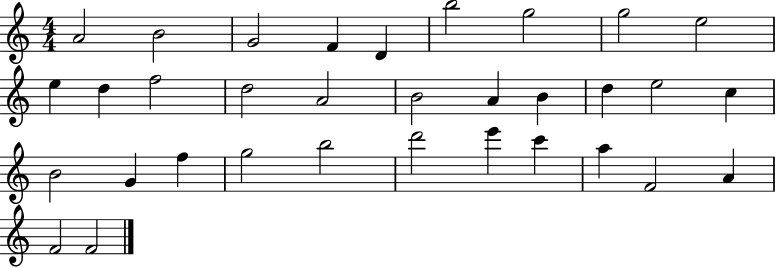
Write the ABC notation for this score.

X:1
T:
M:4/4
L:1/8
K:C
A4 B4 | G4 F2 D2 | b4 g4 | g4 e4 |
e2 d2 f4 | d4 A4 | B4 A2 B2 | d2 e4 c2 |
B4 G2 f2 | g4 b4 | d'4 e'2 c'2 | a2 F4 A2 |
F4 F4 |]